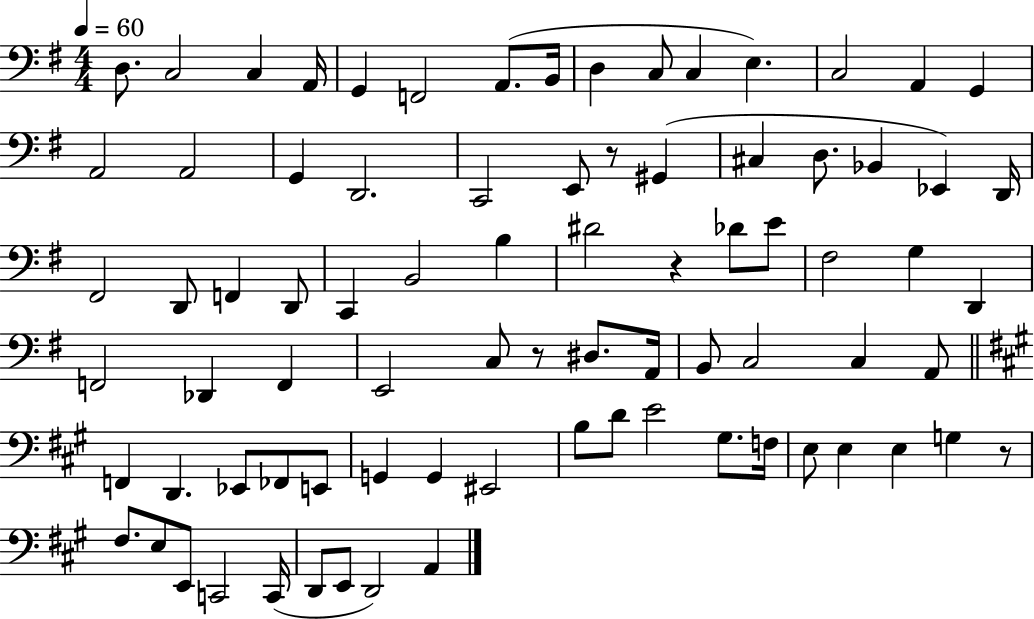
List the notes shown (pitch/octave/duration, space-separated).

D3/e. C3/h C3/q A2/s G2/q F2/h A2/e. B2/s D3/q C3/e C3/q E3/q. C3/h A2/q G2/q A2/h A2/h G2/q D2/h. C2/h E2/e R/e G#2/q C#3/q D3/e. Bb2/q Eb2/q D2/s F#2/h D2/e F2/q D2/e C2/q B2/h B3/q D#4/h R/q Db4/e E4/e F#3/h G3/q D2/q F2/h Db2/q F2/q E2/h C3/e R/e D#3/e. A2/s B2/e C3/h C3/q A2/e F2/q D2/q. Eb2/e Fb2/e E2/e G2/q G2/q E#2/h B3/e D4/e E4/h G#3/e. F3/s E3/e E3/q E3/q G3/q R/e F#3/e. E3/e E2/e C2/h C2/s D2/e E2/e D2/h A2/q